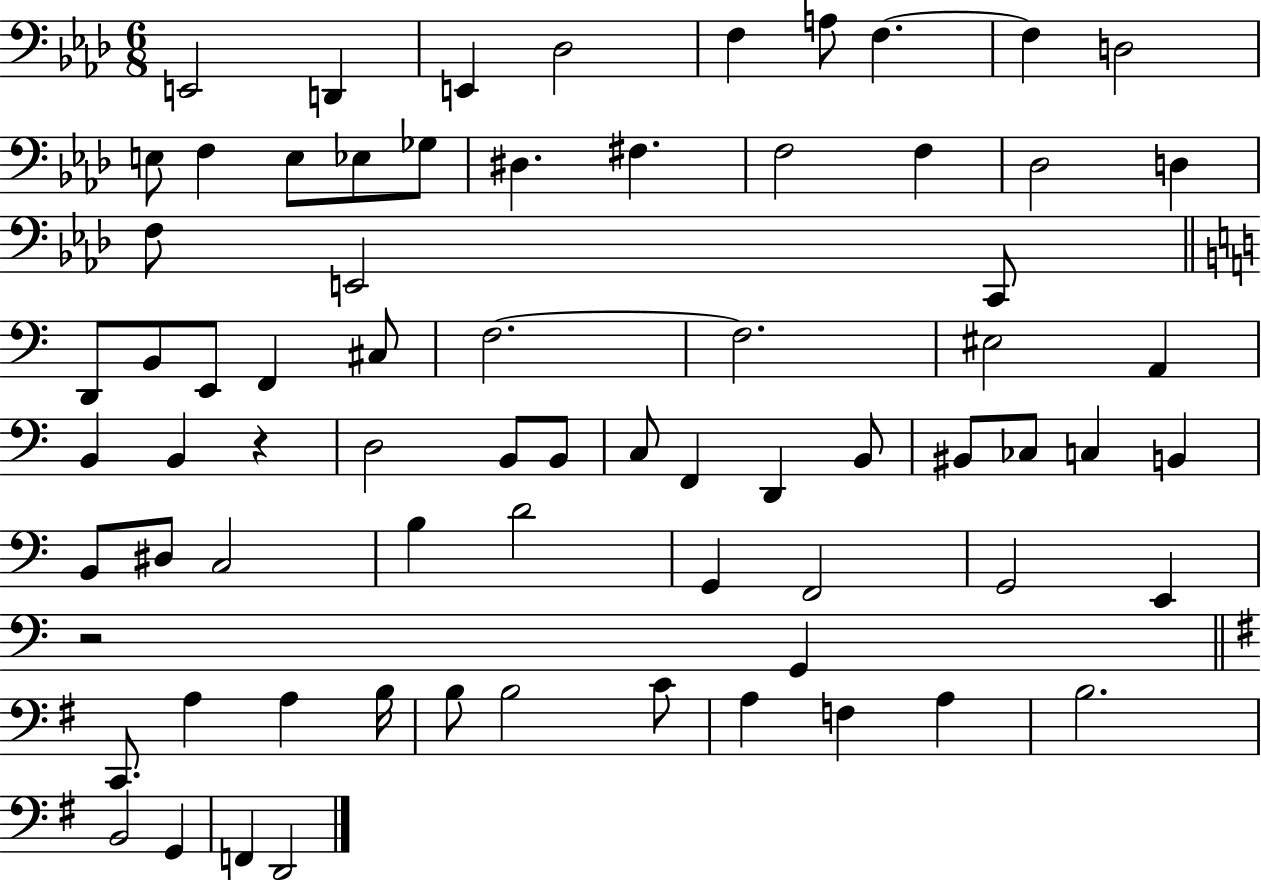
E2/h D2/q E2/q Db3/h F3/q A3/e F3/q. F3/q D3/h E3/e F3/q E3/e Eb3/e Gb3/e D#3/q. F#3/q. F3/h F3/q Db3/h D3/q F3/e E2/h C2/e D2/e B2/e E2/e F2/q C#3/e F3/h. F3/h. E#3/h A2/q B2/q B2/q R/q D3/h B2/e B2/e C3/e F2/q D2/q B2/e B#2/e Cb3/e C3/q B2/q B2/e D#3/e C3/h B3/q D4/h G2/q F2/h G2/h E2/q R/h G2/q C2/e. A3/q A3/q B3/s B3/e B3/h C4/e A3/q F3/q A3/q B3/h. B2/h G2/q F2/q D2/h